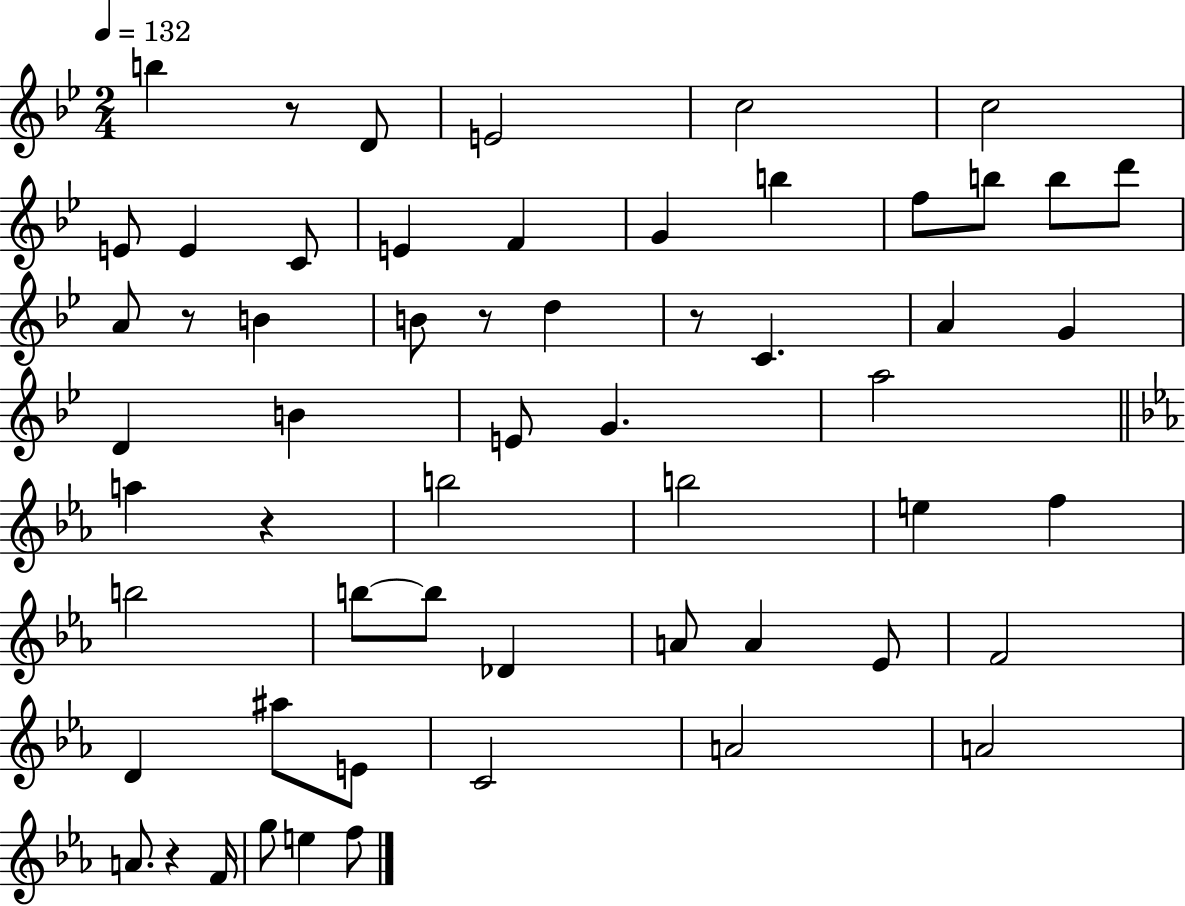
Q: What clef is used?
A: treble